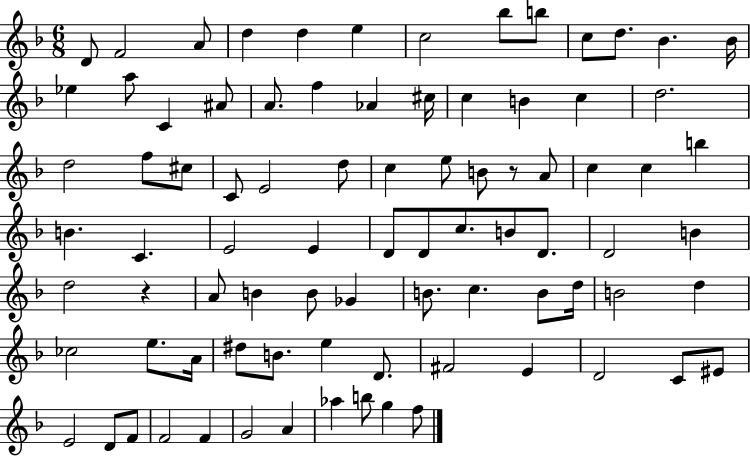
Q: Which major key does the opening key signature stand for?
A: F major